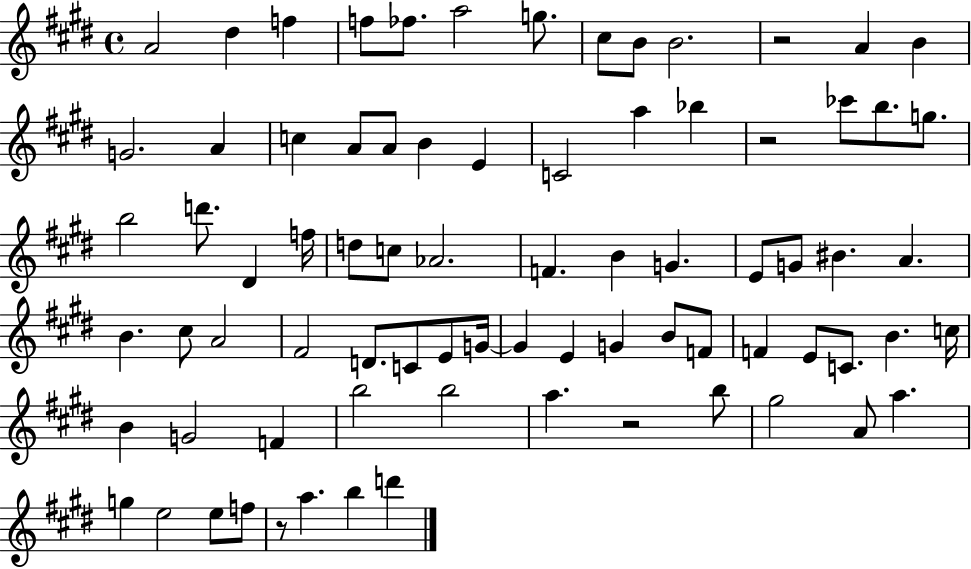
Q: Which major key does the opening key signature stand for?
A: E major